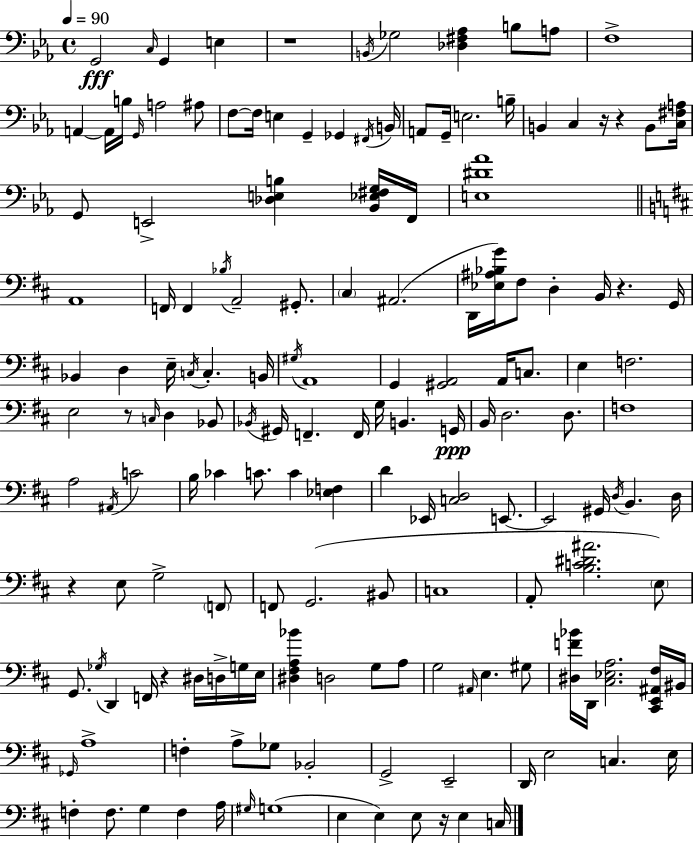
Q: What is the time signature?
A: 4/4